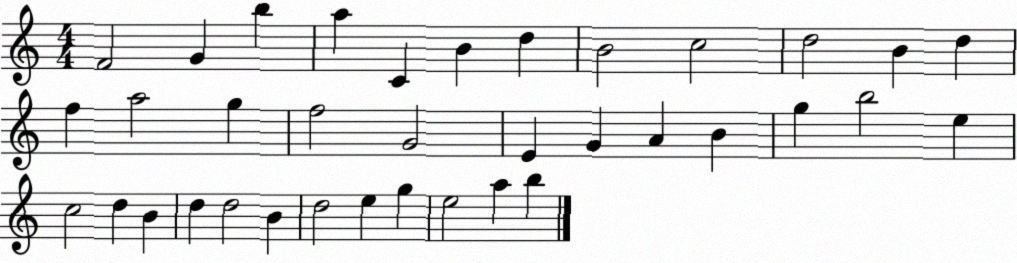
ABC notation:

X:1
T:
M:4/4
L:1/8
K:C
F4 G2 b2 | a2 C2 B2 d2 | B4 c4 | d4 B2 d2 |
f2 a4 g2 | f4 G4 | E2 G2 A2 B2 | g2 b4 e2 |
c4 d2 B2 | d2 d4 B2 | d4 e2 g2 | e4 a2 b2 |]